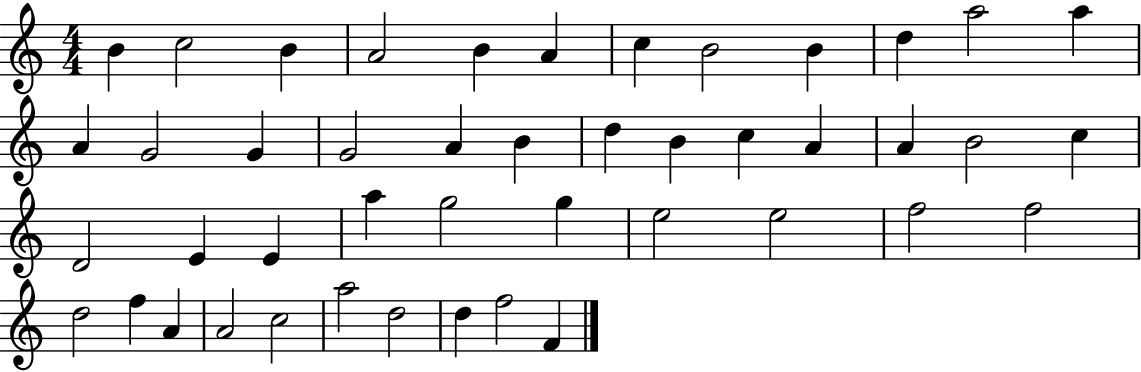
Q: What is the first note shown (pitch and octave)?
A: B4